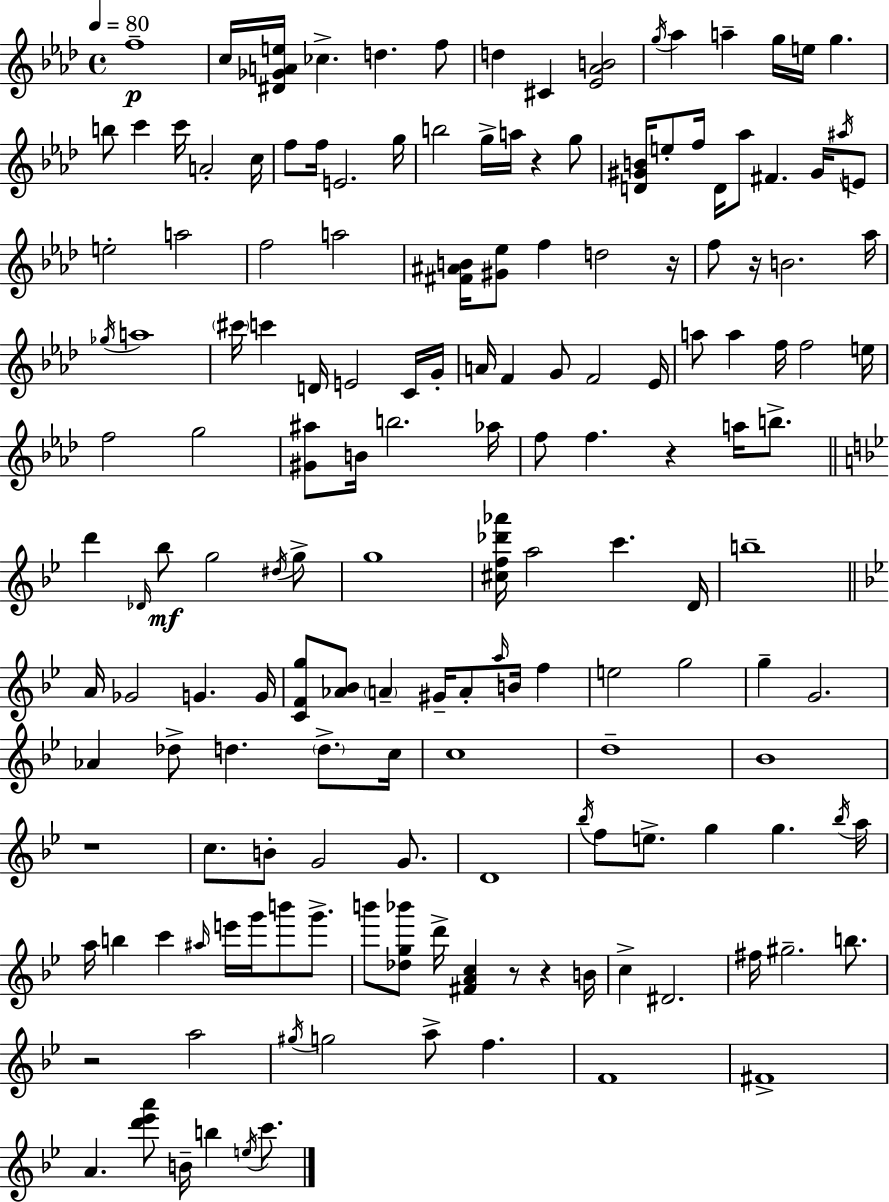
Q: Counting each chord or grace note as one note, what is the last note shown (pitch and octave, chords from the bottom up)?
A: C6